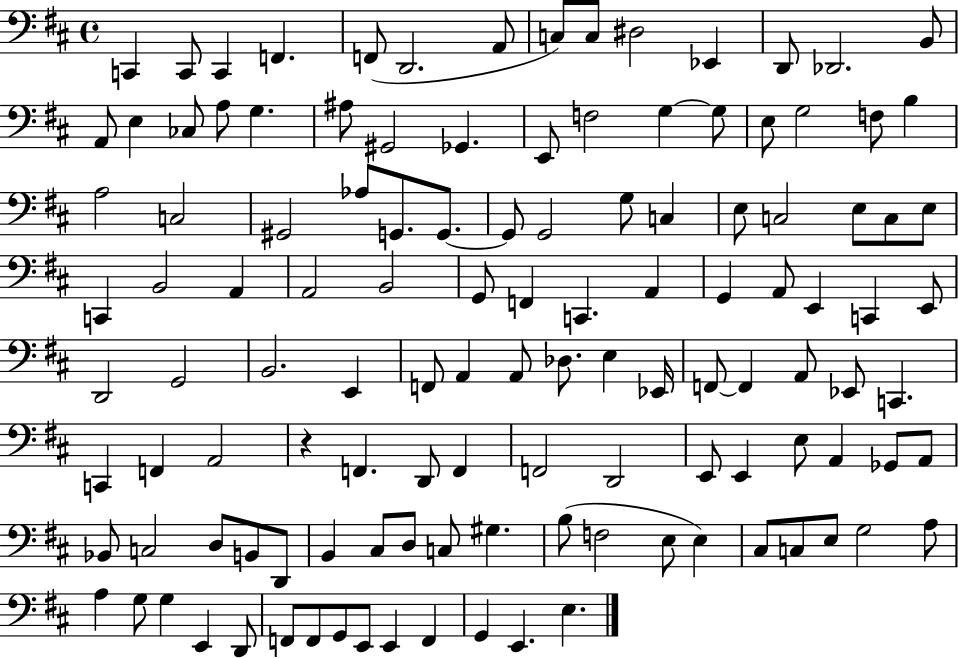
C2/q C2/e C2/q F2/q. F2/e D2/h. A2/e C3/e C3/e D#3/h Eb2/q D2/e Db2/h. B2/e A2/e E3/q Cb3/e A3/e G3/q. A#3/e G#2/h Gb2/q. E2/e F3/h G3/q G3/e E3/e G3/h F3/e B3/q A3/h C3/h G#2/h Ab3/e G2/e. G2/e. G2/e G2/h G3/e C3/q E3/e C3/h E3/e C3/e E3/e C2/q B2/h A2/q A2/h B2/h G2/e F2/q C2/q. A2/q G2/q A2/e E2/q C2/q E2/e D2/h G2/h B2/h. E2/q F2/e A2/q A2/e Db3/e. E3/q Eb2/s F2/e F2/q A2/e Eb2/e C2/q. C2/q F2/q A2/h R/q F2/q. D2/e F2/q F2/h D2/h E2/e E2/q E3/e A2/q Gb2/e A2/e Bb2/e C3/h D3/e B2/e D2/e B2/q C#3/e D3/e C3/e G#3/q. B3/e F3/h E3/e E3/q C#3/e C3/e E3/e G3/h A3/e A3/q G3/e G3/q E2/q D2/e F2/e F2/e G2/e E2/e E2/q F2/q G2/q E2/q. E3/q.